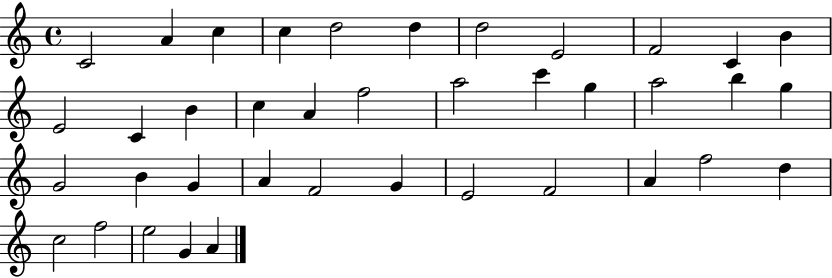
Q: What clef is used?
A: treble